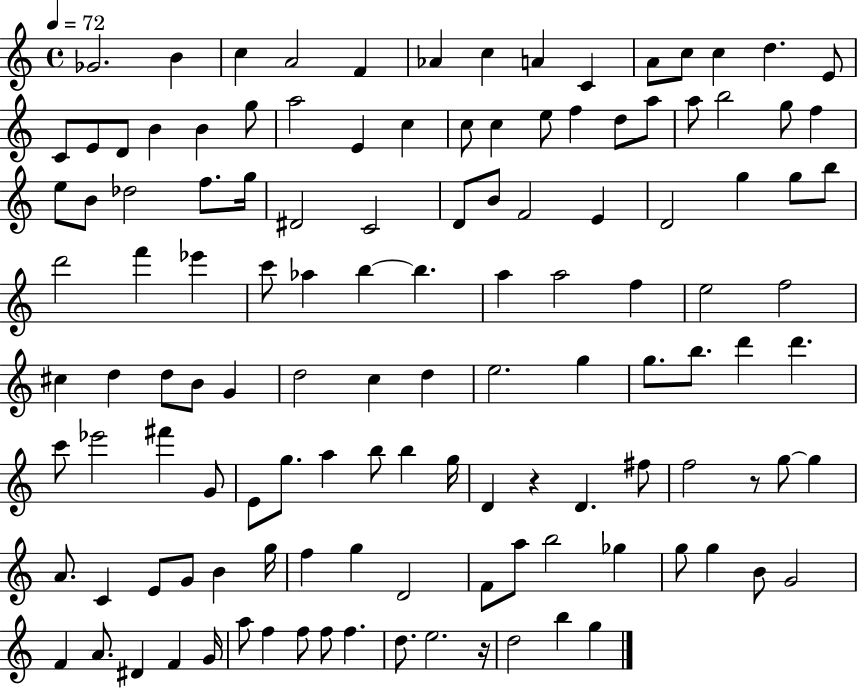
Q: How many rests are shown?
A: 3